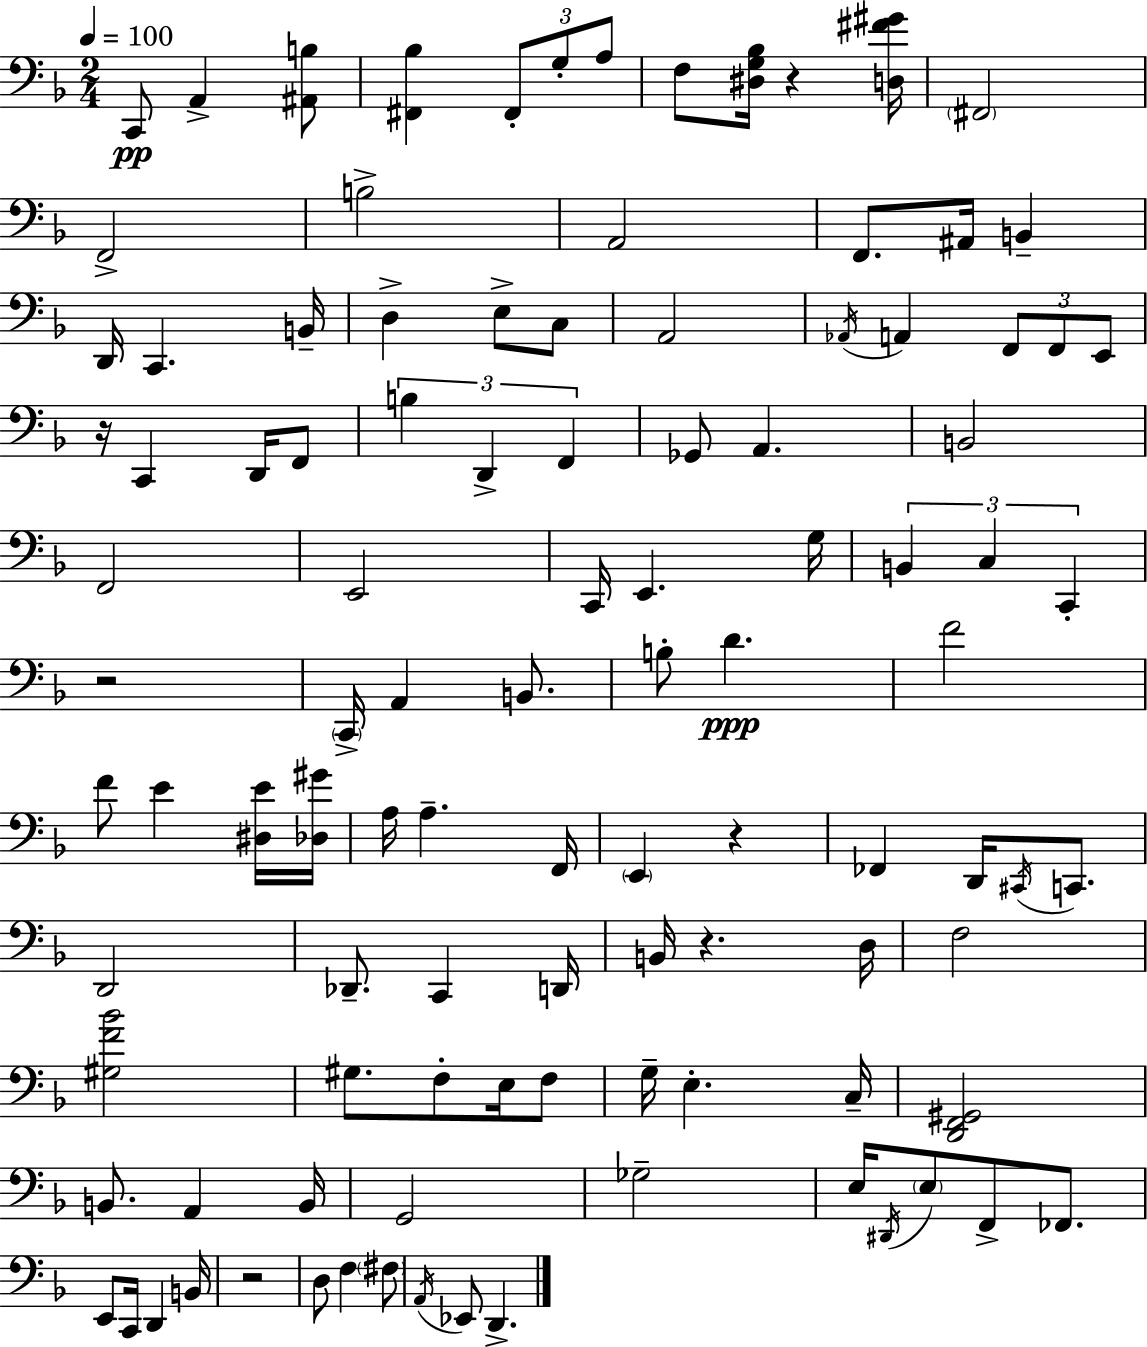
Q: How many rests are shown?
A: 6